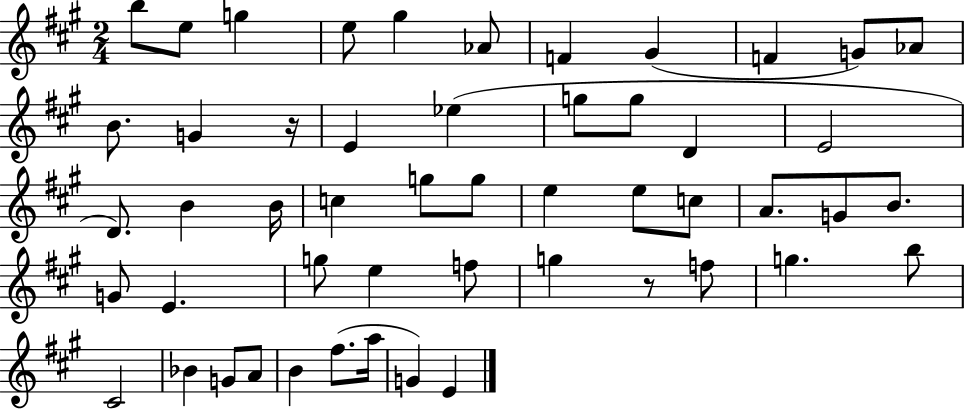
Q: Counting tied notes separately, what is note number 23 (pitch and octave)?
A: C5